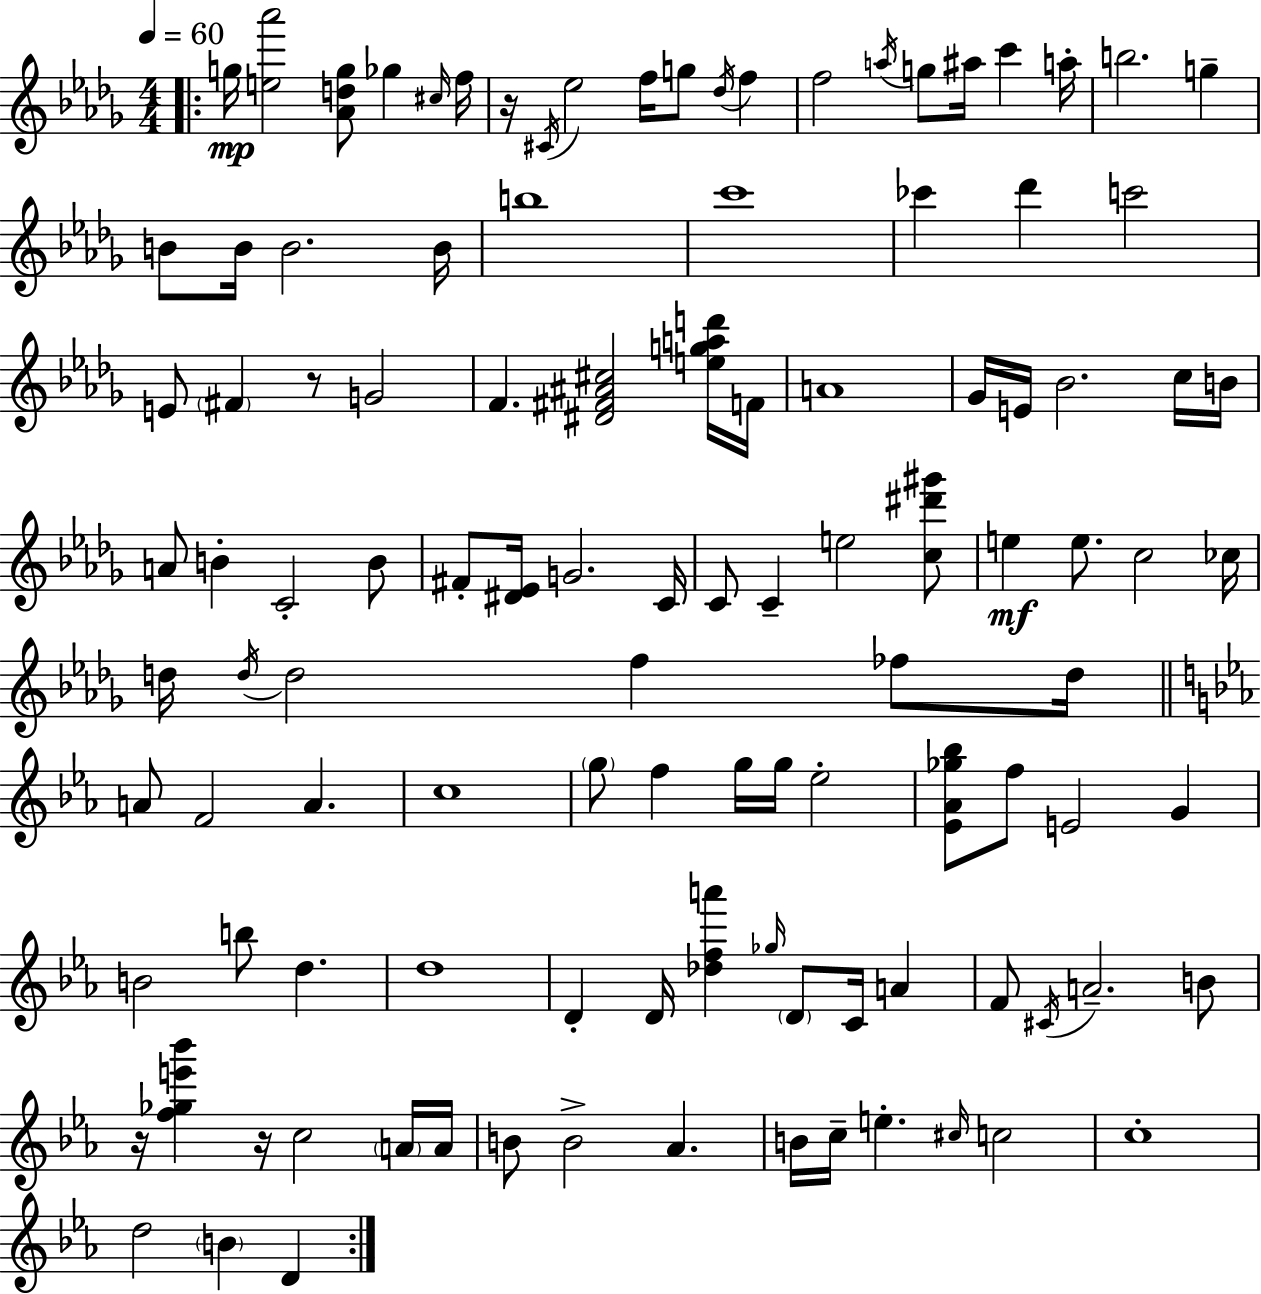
G5/s [E5,Ab6]/h [Ab4,D5,G5]/e Gb5/q {C#5/s} F5/s R/s {C#4/s} Eb5/h F5/s G5/e {Db5/s} F5/q F5/h {A5/s} G5/e A#5/s C6/q A5/s B5/h. G5/q B4/e B4/s B4/h. B4/s B5/w C6/w Cb6/q Db6/q C6/h E4/e F#4/q R/e G4/h F4/q. [D#4,F#4,A#4,C#5]/h [E5,G5,A5,D6]/s F4/s A4/w Gb4/s E4/s Bb4/h. C5/s B4/s A4/e B4/q C4/h B4/e F#4/e [D#4,Eb4]/s G4/h. C4/s C4/e C4/q E5/h [C5,D#6,G#6]/e E5/q E5/e. C5/h Cb5/s D5/s {D5/s} D5/h F5/q Fb5/e D5/s A4/e F4/h A4/q. C5/w G5/e F5/q G5/s G5/s Eb5/h [Eb4,Ab4,Gb5,Bb5]/e F5/e E4/h G4/q B4/h B5/e D5/q. D5/w D4/q D4/s [Db5,F5,A6]/q {Gb5/s} D4/e C4/s A4/q F4/e {C#4/s} A4/h. B4/e R/s [F5,Gb5,E6,Bb6]/q R/s C5/h A4/s A4/s B4/e B4/h Ab4/q. B4/s C5/s E5/q. {C#5/s} C5/h C5/w D5/h B4/q D4/q